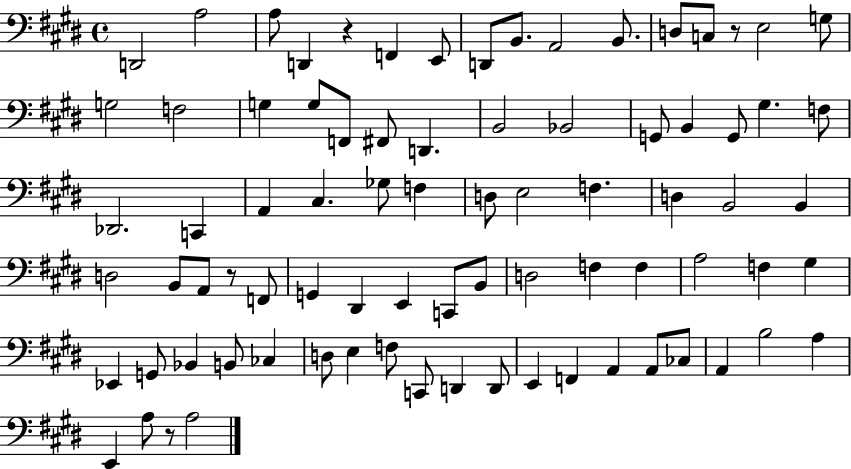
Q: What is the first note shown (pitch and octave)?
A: D2